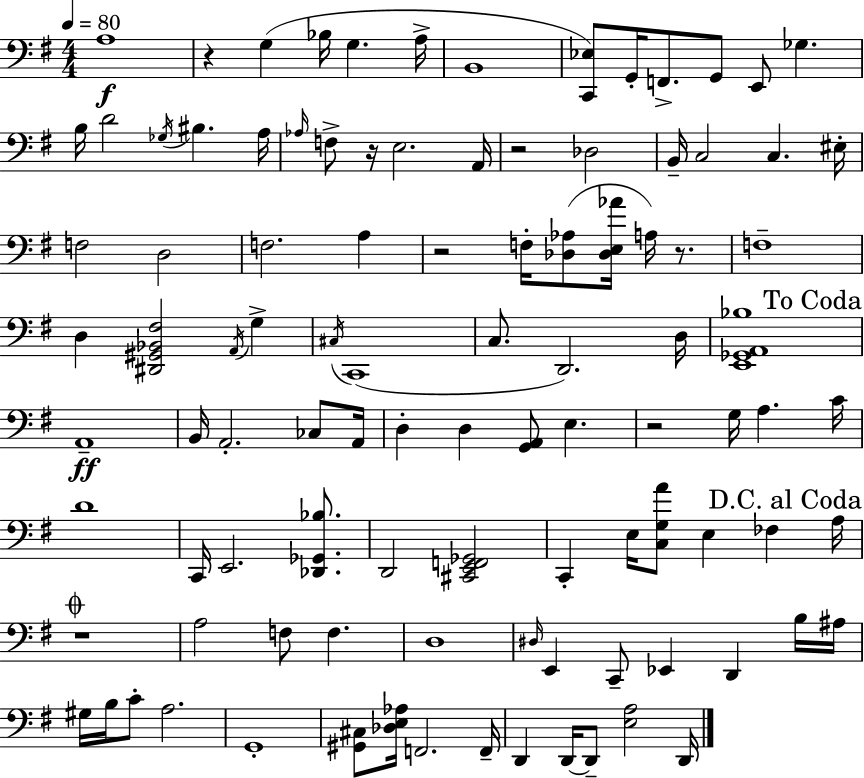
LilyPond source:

{
  \clef bass
  \numericTimeSignature
  \time 4/4
  \key e \minor
  \tempo 4 = 80
  a1\f | r4 g4( bes16 g4. a16-> | b,1 | <c, ees>8) g,16-. f,8.-> g,8 e,8 ges4. | \break b16 d'2 \acciaccatura { ges16 } bis4. a16 | \grace { aes16 } f8-> r16 e2. a,16 | r2 des2 | b,16-- c2 c4. eis16-. | \break f2 d2 | f2. a4 | r2 f16-. <des aes>8( <des e aes'>16 a16) r8. | f1-- | \break d4 <dis, gis, bes, fis>2 \acciaccatura { a,16 } g4-> | \acciaccatura { cis16 } c,1( | c8. d,2.) d16 | <e, ges, a, bes>1 | \break \once \override Score.RehearsalMark.break-visibility = #begin-of-line-invisible \once \override Score.RehearsalMark.self-alignment-X = #RIGHT \mark "To Coda" a,1--\ff | b,16 a,2.-. ces8 a,16 | d4-. d4 <g, a,>8 e4. | r2 g16 a4. c'16 | \break d'1 | c,16 e,2. <des, ges, bes>8. | d,2 <cis, e, f, ges,>2 | c,4-. e16 <c g a'>8 e4 fes4 a16 | \break \once \override Score.RehearsalMark.break-visibility = #begin-of-line-invisible \once \override Score.RehearsalMark.self-alignment-X = #RIGHT \mark "D.C. al Coda" <>^\markup { \musicglyph "scripts.coda" } r1 | a2 f8 f4. | d1 | \grace { dis16 } e,4 c,8-- ees,4 d,4 b16 ais16 | \break gis16 b16 c'8-. a2. | g,1-. | <gis, cis>8 <des e aes>16 f,2. f,16-- | d,4 d,16~ d,8-- <e a>2 d,16 | \break \bar "|."
}